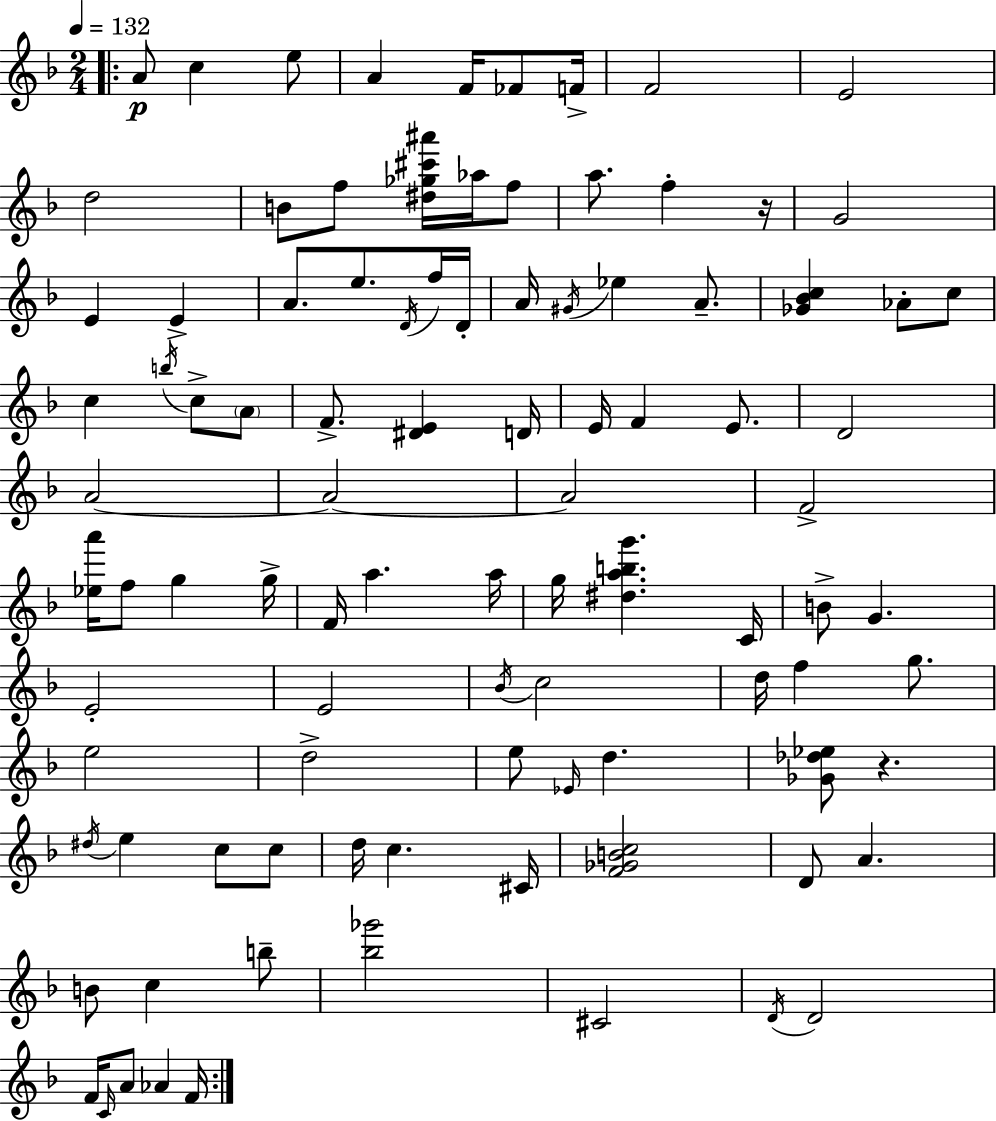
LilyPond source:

{
  \clef treble
  \numericTimeSignature
  \time 2/4
  \key f \major
  \tempo 4 = 132
  \repeat volta 2 { \bar ".|:" a'8\p c''4 e''8 | a'4 f'16 fes'8 f'16-> | f'2 | e'2 | \break d''2 | b'8 f''8 <dis'' ges'' cis''' ais'''>16 aes''16 f''8 | a''8. f''4-. r16 | g'2 | \break e'4 e'4-> | a'8. e''8. \acciaccatura { d'16 } f''16 d'16-. | a'16 \acciaccatura { gis'16 } ees''4 a'8.-- | <ges' bes' c''>4 aes'8-. c''8 | \break c''4 \acciaccatura { b''16 } c''8-> \parenthesize a'8 | f'8.-> <dis' e'>4 d'16 | e'16 f'4 e'8. | d'2 | \break a'2~ | a'2~ | a'2 | f'2-> | \break <ees'' a'''>16 f''8 g''4 g''16-> | f'16 a''4. a''16 | g''16 <dis'' a'' b'' g'''>4. c'16 | b'8-> g'4. | \break e'2-. | e'2 | \acciaccatura { bes'16 } c''2 | d''16 f''4 g''8. | \break e''2 | d''2-> | e''8 \grace { ees'16 } d''4. | <ges' des'' ees''>8 r4. | \break \acciaccatura { dis''16 } e''4 c''8 c''8 | d''16 c''4. cis'16 | <f' ges' b' c''>2 | d'8 a'4. | \break b'8 c''4 b''8-- | <bes'' ges'''>2 | cis'2 | \acciaccatura { d'16 } d'2 | \break f'16 \grace { c'16 } a'8 aes'4 f'16 | }
}